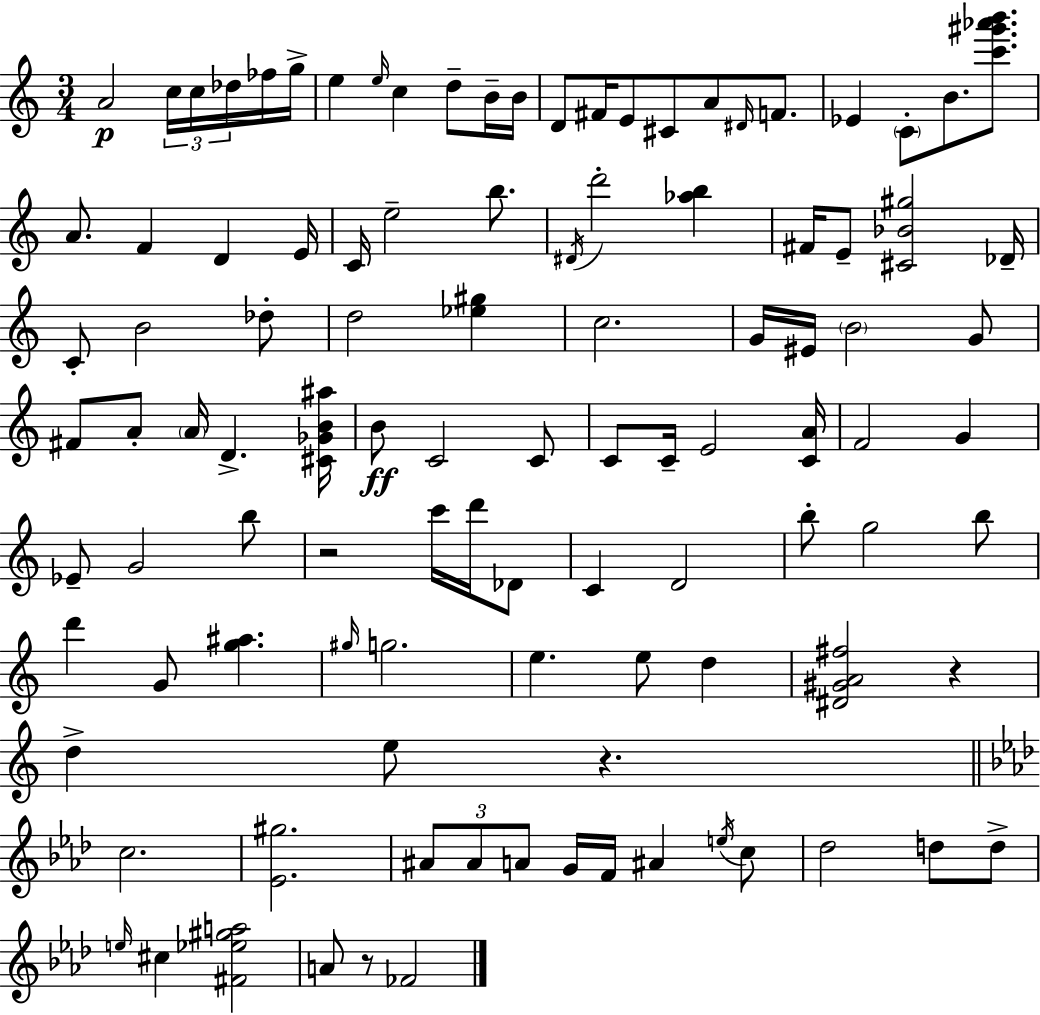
A4/h 3(C5/s C5/s Db5/s) Fb5/s G5/s E5/q {E5/s} C5/q D5/e B4/s B4/s D4/e F#4/s E4/e C#4/e A4/e {D#4/s} F4/e. Eb4/q C4/e B4/e. [C6,G#6,Ab6,B6]/e. A4/e. F4/q D4/q E4/s C4/s E5/h B5/e. {D#4/s} D6/h [Ab5,B5]/q F#4/s E4/e [C#4,Bb4,G#5]/h Db4/s C4/e B4/h Db5/e D5/h [Eb5,G#5]/q C5/h. G4/s E#4/s B4/h G4/e F#4/e A4/e A4/s D4/q. [C#4,Gb4,B4,A#5]/s B4/e C4/h C4/e C4/e C4/s E4/h [C4,A4]/s F4/h G4/q Eb4/e G4/h B5/e R/h C6/s D6/s Db4/e C4/q D4/h B5/e G5/h B5/e D6/q G4/e [G5,A#5]/q. {G#5/s} G5/h. E5/q. E5/e D5/q [D#4,G#4,A4,F#5]/h R/q D5/q E5/e R/q. C5/h. [Eb4,G#5]/h. 3(A#4/e A#4/e A4/e) G4/s F4/s A#4/q {E5/s} C5/e Db5/h D5/e D5/e {E5/s} C#5/q [F#4,Eb5,G#5,A5]/h A4/e R/e Fb4/h